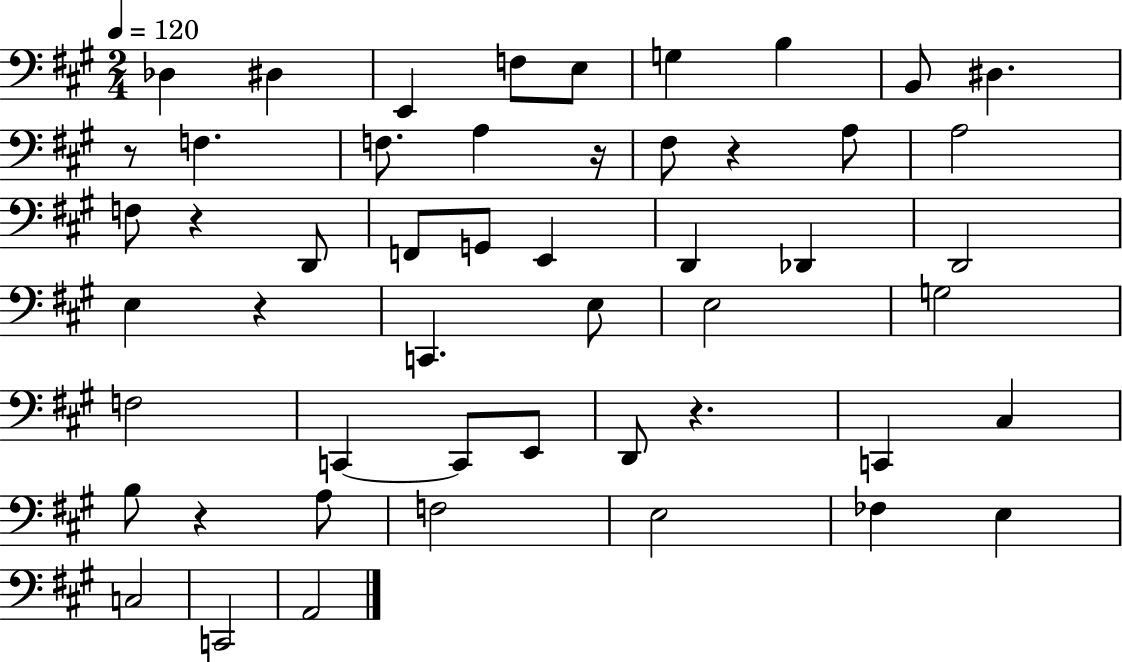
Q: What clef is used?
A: bass